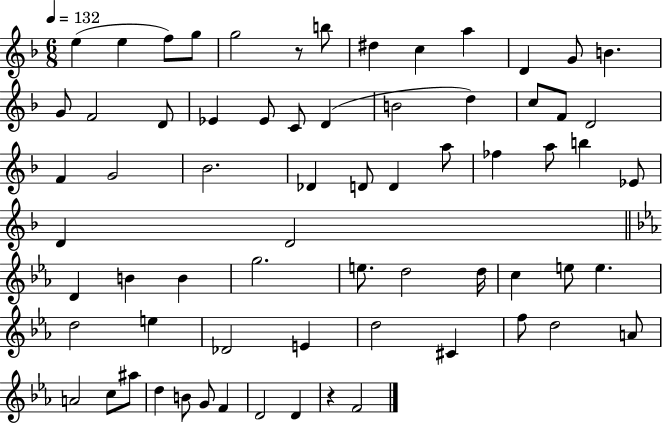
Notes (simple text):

E5/q E5/q F5/e G5/e G5/h R/e B5/e D#5/q C5/q A5/q D4/q G4/e B4/q. G4/e F4/h D4/e Eb4/q Eb4/e C4/e D4/q B4/h D5/q C5/e F4/e D4/h F4/q G4/h Bb4/h. Db4/q D4/e D4/q A5/e Fb5/q A5/e B5/q Eb4/e D4/q D4/h D4/q B4/q B4/q G5/h. E5/e. D5/h D5/s C5/q E5/e E5/q. D5/h E5/q Db4/h E4/q D5/h C#4/q F5/e D5/h A4/e A4/h C5/e A#5/e D5/q B4/e G4/e F4/q D4/h D4/q R/q F4/h